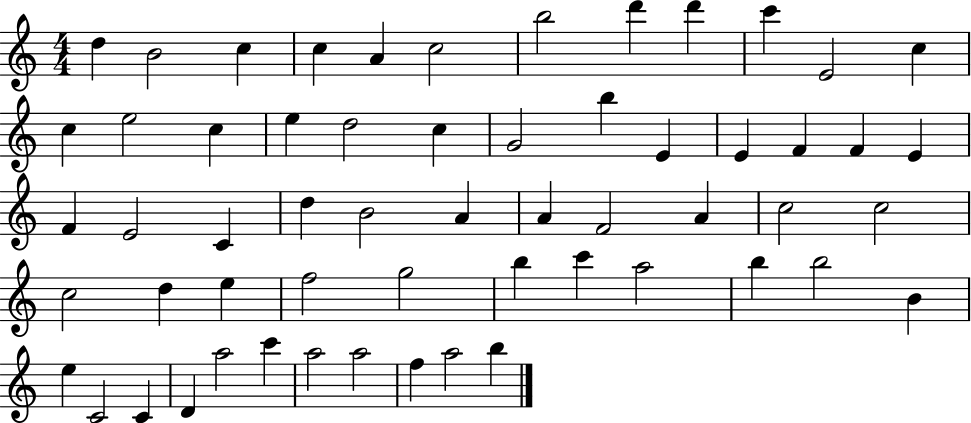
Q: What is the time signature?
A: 4/4